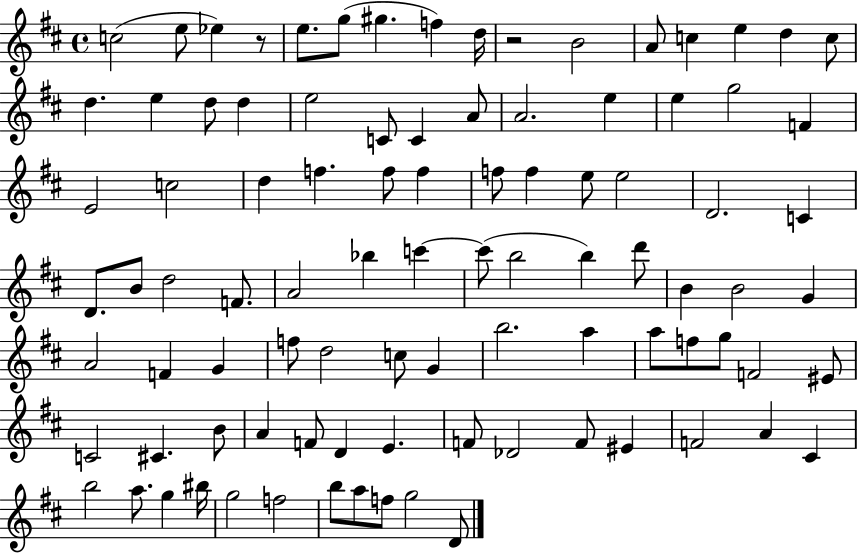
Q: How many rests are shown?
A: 2